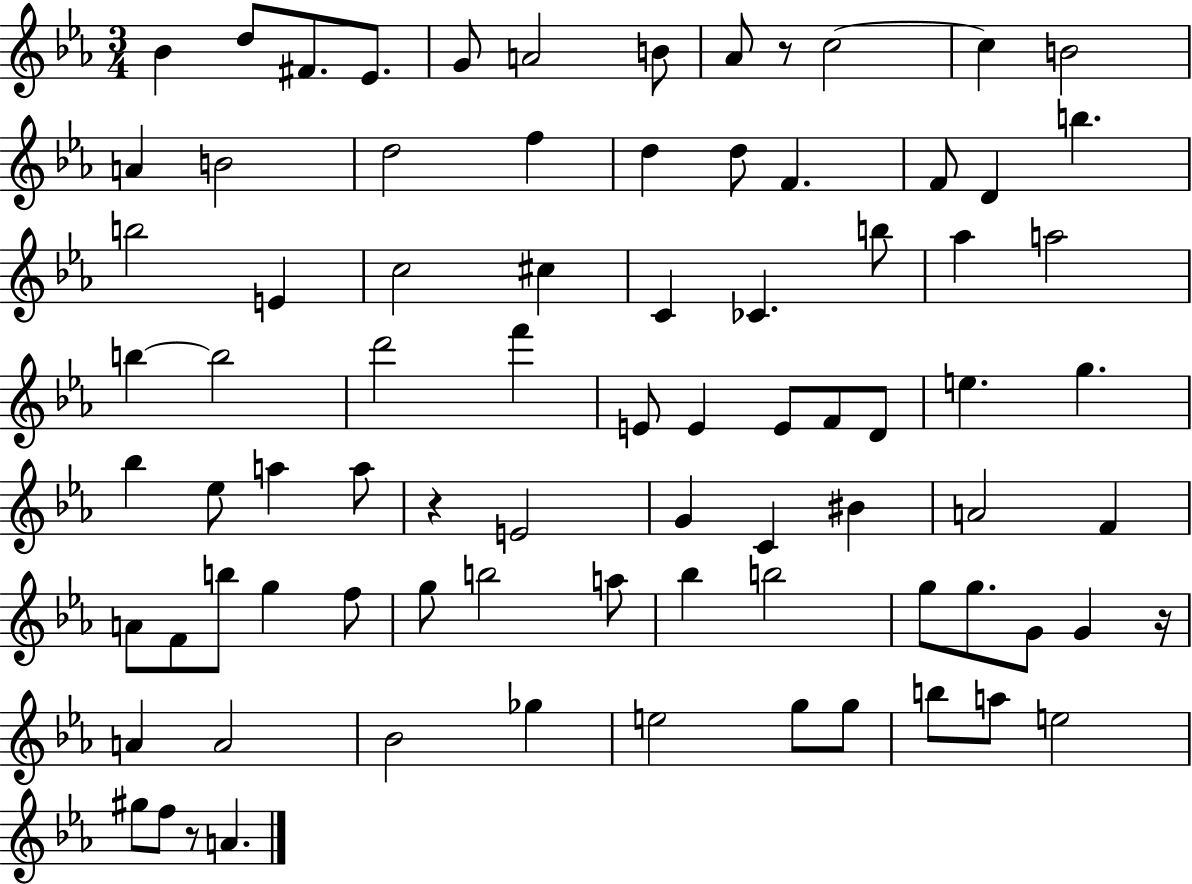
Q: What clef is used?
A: treble